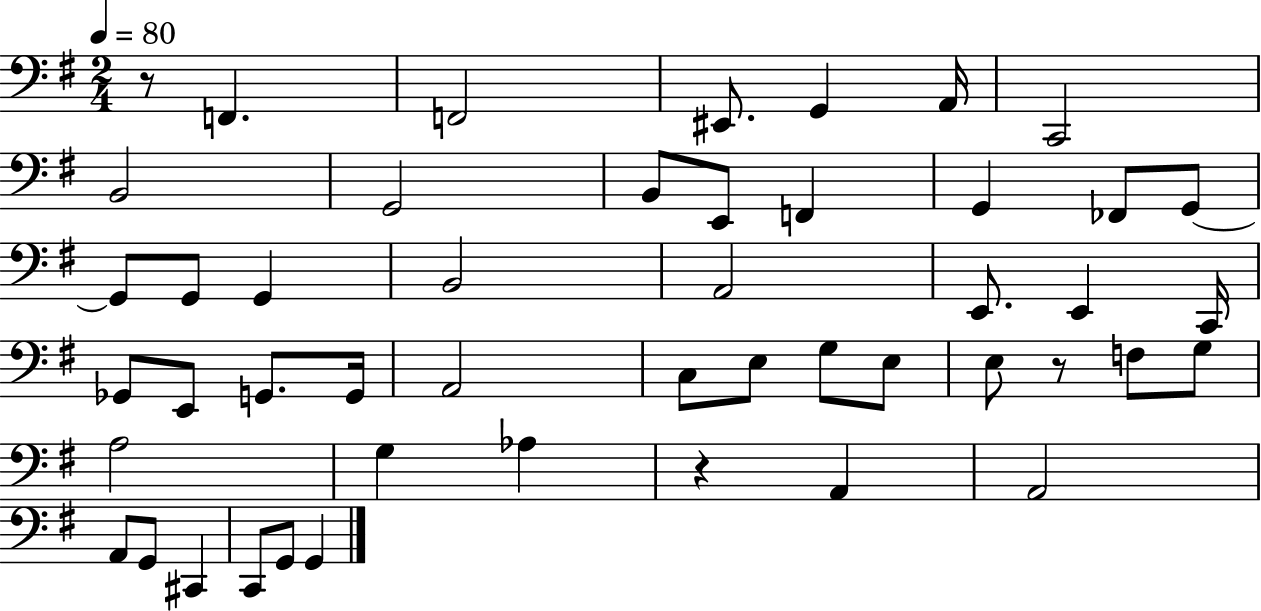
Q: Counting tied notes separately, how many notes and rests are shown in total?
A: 48